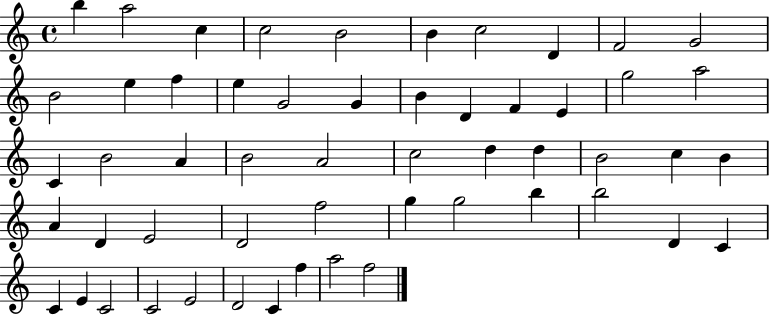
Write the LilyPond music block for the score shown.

{
  \clef treble
  \time 4/4
  \defaultTimeSignature
  \key c \major
  b''4 a''2 c''4 | c''2 b'2 | b'4 c''2 d'4 | f'2 g'2 | \break b'2 e''4 f''4 | e''4 g'2 g'4 | b'4 d'4 f'4 e'4 | g''2 a''2 | \break c'4 b'2 a'4 | b'2 a'2 | c''2 d''4 d''4 | b'2 c''4 b'4 | \break a'4 d'4 e'2 | d'2 f''2 | g''4 g''2 b''4 | b''2 d'4 c'4 | \break c'4 e'4 c'2 | c'2 e'2 | d'2 c'4 f''4 | a''2 f''2 | \break \bar "|."
}